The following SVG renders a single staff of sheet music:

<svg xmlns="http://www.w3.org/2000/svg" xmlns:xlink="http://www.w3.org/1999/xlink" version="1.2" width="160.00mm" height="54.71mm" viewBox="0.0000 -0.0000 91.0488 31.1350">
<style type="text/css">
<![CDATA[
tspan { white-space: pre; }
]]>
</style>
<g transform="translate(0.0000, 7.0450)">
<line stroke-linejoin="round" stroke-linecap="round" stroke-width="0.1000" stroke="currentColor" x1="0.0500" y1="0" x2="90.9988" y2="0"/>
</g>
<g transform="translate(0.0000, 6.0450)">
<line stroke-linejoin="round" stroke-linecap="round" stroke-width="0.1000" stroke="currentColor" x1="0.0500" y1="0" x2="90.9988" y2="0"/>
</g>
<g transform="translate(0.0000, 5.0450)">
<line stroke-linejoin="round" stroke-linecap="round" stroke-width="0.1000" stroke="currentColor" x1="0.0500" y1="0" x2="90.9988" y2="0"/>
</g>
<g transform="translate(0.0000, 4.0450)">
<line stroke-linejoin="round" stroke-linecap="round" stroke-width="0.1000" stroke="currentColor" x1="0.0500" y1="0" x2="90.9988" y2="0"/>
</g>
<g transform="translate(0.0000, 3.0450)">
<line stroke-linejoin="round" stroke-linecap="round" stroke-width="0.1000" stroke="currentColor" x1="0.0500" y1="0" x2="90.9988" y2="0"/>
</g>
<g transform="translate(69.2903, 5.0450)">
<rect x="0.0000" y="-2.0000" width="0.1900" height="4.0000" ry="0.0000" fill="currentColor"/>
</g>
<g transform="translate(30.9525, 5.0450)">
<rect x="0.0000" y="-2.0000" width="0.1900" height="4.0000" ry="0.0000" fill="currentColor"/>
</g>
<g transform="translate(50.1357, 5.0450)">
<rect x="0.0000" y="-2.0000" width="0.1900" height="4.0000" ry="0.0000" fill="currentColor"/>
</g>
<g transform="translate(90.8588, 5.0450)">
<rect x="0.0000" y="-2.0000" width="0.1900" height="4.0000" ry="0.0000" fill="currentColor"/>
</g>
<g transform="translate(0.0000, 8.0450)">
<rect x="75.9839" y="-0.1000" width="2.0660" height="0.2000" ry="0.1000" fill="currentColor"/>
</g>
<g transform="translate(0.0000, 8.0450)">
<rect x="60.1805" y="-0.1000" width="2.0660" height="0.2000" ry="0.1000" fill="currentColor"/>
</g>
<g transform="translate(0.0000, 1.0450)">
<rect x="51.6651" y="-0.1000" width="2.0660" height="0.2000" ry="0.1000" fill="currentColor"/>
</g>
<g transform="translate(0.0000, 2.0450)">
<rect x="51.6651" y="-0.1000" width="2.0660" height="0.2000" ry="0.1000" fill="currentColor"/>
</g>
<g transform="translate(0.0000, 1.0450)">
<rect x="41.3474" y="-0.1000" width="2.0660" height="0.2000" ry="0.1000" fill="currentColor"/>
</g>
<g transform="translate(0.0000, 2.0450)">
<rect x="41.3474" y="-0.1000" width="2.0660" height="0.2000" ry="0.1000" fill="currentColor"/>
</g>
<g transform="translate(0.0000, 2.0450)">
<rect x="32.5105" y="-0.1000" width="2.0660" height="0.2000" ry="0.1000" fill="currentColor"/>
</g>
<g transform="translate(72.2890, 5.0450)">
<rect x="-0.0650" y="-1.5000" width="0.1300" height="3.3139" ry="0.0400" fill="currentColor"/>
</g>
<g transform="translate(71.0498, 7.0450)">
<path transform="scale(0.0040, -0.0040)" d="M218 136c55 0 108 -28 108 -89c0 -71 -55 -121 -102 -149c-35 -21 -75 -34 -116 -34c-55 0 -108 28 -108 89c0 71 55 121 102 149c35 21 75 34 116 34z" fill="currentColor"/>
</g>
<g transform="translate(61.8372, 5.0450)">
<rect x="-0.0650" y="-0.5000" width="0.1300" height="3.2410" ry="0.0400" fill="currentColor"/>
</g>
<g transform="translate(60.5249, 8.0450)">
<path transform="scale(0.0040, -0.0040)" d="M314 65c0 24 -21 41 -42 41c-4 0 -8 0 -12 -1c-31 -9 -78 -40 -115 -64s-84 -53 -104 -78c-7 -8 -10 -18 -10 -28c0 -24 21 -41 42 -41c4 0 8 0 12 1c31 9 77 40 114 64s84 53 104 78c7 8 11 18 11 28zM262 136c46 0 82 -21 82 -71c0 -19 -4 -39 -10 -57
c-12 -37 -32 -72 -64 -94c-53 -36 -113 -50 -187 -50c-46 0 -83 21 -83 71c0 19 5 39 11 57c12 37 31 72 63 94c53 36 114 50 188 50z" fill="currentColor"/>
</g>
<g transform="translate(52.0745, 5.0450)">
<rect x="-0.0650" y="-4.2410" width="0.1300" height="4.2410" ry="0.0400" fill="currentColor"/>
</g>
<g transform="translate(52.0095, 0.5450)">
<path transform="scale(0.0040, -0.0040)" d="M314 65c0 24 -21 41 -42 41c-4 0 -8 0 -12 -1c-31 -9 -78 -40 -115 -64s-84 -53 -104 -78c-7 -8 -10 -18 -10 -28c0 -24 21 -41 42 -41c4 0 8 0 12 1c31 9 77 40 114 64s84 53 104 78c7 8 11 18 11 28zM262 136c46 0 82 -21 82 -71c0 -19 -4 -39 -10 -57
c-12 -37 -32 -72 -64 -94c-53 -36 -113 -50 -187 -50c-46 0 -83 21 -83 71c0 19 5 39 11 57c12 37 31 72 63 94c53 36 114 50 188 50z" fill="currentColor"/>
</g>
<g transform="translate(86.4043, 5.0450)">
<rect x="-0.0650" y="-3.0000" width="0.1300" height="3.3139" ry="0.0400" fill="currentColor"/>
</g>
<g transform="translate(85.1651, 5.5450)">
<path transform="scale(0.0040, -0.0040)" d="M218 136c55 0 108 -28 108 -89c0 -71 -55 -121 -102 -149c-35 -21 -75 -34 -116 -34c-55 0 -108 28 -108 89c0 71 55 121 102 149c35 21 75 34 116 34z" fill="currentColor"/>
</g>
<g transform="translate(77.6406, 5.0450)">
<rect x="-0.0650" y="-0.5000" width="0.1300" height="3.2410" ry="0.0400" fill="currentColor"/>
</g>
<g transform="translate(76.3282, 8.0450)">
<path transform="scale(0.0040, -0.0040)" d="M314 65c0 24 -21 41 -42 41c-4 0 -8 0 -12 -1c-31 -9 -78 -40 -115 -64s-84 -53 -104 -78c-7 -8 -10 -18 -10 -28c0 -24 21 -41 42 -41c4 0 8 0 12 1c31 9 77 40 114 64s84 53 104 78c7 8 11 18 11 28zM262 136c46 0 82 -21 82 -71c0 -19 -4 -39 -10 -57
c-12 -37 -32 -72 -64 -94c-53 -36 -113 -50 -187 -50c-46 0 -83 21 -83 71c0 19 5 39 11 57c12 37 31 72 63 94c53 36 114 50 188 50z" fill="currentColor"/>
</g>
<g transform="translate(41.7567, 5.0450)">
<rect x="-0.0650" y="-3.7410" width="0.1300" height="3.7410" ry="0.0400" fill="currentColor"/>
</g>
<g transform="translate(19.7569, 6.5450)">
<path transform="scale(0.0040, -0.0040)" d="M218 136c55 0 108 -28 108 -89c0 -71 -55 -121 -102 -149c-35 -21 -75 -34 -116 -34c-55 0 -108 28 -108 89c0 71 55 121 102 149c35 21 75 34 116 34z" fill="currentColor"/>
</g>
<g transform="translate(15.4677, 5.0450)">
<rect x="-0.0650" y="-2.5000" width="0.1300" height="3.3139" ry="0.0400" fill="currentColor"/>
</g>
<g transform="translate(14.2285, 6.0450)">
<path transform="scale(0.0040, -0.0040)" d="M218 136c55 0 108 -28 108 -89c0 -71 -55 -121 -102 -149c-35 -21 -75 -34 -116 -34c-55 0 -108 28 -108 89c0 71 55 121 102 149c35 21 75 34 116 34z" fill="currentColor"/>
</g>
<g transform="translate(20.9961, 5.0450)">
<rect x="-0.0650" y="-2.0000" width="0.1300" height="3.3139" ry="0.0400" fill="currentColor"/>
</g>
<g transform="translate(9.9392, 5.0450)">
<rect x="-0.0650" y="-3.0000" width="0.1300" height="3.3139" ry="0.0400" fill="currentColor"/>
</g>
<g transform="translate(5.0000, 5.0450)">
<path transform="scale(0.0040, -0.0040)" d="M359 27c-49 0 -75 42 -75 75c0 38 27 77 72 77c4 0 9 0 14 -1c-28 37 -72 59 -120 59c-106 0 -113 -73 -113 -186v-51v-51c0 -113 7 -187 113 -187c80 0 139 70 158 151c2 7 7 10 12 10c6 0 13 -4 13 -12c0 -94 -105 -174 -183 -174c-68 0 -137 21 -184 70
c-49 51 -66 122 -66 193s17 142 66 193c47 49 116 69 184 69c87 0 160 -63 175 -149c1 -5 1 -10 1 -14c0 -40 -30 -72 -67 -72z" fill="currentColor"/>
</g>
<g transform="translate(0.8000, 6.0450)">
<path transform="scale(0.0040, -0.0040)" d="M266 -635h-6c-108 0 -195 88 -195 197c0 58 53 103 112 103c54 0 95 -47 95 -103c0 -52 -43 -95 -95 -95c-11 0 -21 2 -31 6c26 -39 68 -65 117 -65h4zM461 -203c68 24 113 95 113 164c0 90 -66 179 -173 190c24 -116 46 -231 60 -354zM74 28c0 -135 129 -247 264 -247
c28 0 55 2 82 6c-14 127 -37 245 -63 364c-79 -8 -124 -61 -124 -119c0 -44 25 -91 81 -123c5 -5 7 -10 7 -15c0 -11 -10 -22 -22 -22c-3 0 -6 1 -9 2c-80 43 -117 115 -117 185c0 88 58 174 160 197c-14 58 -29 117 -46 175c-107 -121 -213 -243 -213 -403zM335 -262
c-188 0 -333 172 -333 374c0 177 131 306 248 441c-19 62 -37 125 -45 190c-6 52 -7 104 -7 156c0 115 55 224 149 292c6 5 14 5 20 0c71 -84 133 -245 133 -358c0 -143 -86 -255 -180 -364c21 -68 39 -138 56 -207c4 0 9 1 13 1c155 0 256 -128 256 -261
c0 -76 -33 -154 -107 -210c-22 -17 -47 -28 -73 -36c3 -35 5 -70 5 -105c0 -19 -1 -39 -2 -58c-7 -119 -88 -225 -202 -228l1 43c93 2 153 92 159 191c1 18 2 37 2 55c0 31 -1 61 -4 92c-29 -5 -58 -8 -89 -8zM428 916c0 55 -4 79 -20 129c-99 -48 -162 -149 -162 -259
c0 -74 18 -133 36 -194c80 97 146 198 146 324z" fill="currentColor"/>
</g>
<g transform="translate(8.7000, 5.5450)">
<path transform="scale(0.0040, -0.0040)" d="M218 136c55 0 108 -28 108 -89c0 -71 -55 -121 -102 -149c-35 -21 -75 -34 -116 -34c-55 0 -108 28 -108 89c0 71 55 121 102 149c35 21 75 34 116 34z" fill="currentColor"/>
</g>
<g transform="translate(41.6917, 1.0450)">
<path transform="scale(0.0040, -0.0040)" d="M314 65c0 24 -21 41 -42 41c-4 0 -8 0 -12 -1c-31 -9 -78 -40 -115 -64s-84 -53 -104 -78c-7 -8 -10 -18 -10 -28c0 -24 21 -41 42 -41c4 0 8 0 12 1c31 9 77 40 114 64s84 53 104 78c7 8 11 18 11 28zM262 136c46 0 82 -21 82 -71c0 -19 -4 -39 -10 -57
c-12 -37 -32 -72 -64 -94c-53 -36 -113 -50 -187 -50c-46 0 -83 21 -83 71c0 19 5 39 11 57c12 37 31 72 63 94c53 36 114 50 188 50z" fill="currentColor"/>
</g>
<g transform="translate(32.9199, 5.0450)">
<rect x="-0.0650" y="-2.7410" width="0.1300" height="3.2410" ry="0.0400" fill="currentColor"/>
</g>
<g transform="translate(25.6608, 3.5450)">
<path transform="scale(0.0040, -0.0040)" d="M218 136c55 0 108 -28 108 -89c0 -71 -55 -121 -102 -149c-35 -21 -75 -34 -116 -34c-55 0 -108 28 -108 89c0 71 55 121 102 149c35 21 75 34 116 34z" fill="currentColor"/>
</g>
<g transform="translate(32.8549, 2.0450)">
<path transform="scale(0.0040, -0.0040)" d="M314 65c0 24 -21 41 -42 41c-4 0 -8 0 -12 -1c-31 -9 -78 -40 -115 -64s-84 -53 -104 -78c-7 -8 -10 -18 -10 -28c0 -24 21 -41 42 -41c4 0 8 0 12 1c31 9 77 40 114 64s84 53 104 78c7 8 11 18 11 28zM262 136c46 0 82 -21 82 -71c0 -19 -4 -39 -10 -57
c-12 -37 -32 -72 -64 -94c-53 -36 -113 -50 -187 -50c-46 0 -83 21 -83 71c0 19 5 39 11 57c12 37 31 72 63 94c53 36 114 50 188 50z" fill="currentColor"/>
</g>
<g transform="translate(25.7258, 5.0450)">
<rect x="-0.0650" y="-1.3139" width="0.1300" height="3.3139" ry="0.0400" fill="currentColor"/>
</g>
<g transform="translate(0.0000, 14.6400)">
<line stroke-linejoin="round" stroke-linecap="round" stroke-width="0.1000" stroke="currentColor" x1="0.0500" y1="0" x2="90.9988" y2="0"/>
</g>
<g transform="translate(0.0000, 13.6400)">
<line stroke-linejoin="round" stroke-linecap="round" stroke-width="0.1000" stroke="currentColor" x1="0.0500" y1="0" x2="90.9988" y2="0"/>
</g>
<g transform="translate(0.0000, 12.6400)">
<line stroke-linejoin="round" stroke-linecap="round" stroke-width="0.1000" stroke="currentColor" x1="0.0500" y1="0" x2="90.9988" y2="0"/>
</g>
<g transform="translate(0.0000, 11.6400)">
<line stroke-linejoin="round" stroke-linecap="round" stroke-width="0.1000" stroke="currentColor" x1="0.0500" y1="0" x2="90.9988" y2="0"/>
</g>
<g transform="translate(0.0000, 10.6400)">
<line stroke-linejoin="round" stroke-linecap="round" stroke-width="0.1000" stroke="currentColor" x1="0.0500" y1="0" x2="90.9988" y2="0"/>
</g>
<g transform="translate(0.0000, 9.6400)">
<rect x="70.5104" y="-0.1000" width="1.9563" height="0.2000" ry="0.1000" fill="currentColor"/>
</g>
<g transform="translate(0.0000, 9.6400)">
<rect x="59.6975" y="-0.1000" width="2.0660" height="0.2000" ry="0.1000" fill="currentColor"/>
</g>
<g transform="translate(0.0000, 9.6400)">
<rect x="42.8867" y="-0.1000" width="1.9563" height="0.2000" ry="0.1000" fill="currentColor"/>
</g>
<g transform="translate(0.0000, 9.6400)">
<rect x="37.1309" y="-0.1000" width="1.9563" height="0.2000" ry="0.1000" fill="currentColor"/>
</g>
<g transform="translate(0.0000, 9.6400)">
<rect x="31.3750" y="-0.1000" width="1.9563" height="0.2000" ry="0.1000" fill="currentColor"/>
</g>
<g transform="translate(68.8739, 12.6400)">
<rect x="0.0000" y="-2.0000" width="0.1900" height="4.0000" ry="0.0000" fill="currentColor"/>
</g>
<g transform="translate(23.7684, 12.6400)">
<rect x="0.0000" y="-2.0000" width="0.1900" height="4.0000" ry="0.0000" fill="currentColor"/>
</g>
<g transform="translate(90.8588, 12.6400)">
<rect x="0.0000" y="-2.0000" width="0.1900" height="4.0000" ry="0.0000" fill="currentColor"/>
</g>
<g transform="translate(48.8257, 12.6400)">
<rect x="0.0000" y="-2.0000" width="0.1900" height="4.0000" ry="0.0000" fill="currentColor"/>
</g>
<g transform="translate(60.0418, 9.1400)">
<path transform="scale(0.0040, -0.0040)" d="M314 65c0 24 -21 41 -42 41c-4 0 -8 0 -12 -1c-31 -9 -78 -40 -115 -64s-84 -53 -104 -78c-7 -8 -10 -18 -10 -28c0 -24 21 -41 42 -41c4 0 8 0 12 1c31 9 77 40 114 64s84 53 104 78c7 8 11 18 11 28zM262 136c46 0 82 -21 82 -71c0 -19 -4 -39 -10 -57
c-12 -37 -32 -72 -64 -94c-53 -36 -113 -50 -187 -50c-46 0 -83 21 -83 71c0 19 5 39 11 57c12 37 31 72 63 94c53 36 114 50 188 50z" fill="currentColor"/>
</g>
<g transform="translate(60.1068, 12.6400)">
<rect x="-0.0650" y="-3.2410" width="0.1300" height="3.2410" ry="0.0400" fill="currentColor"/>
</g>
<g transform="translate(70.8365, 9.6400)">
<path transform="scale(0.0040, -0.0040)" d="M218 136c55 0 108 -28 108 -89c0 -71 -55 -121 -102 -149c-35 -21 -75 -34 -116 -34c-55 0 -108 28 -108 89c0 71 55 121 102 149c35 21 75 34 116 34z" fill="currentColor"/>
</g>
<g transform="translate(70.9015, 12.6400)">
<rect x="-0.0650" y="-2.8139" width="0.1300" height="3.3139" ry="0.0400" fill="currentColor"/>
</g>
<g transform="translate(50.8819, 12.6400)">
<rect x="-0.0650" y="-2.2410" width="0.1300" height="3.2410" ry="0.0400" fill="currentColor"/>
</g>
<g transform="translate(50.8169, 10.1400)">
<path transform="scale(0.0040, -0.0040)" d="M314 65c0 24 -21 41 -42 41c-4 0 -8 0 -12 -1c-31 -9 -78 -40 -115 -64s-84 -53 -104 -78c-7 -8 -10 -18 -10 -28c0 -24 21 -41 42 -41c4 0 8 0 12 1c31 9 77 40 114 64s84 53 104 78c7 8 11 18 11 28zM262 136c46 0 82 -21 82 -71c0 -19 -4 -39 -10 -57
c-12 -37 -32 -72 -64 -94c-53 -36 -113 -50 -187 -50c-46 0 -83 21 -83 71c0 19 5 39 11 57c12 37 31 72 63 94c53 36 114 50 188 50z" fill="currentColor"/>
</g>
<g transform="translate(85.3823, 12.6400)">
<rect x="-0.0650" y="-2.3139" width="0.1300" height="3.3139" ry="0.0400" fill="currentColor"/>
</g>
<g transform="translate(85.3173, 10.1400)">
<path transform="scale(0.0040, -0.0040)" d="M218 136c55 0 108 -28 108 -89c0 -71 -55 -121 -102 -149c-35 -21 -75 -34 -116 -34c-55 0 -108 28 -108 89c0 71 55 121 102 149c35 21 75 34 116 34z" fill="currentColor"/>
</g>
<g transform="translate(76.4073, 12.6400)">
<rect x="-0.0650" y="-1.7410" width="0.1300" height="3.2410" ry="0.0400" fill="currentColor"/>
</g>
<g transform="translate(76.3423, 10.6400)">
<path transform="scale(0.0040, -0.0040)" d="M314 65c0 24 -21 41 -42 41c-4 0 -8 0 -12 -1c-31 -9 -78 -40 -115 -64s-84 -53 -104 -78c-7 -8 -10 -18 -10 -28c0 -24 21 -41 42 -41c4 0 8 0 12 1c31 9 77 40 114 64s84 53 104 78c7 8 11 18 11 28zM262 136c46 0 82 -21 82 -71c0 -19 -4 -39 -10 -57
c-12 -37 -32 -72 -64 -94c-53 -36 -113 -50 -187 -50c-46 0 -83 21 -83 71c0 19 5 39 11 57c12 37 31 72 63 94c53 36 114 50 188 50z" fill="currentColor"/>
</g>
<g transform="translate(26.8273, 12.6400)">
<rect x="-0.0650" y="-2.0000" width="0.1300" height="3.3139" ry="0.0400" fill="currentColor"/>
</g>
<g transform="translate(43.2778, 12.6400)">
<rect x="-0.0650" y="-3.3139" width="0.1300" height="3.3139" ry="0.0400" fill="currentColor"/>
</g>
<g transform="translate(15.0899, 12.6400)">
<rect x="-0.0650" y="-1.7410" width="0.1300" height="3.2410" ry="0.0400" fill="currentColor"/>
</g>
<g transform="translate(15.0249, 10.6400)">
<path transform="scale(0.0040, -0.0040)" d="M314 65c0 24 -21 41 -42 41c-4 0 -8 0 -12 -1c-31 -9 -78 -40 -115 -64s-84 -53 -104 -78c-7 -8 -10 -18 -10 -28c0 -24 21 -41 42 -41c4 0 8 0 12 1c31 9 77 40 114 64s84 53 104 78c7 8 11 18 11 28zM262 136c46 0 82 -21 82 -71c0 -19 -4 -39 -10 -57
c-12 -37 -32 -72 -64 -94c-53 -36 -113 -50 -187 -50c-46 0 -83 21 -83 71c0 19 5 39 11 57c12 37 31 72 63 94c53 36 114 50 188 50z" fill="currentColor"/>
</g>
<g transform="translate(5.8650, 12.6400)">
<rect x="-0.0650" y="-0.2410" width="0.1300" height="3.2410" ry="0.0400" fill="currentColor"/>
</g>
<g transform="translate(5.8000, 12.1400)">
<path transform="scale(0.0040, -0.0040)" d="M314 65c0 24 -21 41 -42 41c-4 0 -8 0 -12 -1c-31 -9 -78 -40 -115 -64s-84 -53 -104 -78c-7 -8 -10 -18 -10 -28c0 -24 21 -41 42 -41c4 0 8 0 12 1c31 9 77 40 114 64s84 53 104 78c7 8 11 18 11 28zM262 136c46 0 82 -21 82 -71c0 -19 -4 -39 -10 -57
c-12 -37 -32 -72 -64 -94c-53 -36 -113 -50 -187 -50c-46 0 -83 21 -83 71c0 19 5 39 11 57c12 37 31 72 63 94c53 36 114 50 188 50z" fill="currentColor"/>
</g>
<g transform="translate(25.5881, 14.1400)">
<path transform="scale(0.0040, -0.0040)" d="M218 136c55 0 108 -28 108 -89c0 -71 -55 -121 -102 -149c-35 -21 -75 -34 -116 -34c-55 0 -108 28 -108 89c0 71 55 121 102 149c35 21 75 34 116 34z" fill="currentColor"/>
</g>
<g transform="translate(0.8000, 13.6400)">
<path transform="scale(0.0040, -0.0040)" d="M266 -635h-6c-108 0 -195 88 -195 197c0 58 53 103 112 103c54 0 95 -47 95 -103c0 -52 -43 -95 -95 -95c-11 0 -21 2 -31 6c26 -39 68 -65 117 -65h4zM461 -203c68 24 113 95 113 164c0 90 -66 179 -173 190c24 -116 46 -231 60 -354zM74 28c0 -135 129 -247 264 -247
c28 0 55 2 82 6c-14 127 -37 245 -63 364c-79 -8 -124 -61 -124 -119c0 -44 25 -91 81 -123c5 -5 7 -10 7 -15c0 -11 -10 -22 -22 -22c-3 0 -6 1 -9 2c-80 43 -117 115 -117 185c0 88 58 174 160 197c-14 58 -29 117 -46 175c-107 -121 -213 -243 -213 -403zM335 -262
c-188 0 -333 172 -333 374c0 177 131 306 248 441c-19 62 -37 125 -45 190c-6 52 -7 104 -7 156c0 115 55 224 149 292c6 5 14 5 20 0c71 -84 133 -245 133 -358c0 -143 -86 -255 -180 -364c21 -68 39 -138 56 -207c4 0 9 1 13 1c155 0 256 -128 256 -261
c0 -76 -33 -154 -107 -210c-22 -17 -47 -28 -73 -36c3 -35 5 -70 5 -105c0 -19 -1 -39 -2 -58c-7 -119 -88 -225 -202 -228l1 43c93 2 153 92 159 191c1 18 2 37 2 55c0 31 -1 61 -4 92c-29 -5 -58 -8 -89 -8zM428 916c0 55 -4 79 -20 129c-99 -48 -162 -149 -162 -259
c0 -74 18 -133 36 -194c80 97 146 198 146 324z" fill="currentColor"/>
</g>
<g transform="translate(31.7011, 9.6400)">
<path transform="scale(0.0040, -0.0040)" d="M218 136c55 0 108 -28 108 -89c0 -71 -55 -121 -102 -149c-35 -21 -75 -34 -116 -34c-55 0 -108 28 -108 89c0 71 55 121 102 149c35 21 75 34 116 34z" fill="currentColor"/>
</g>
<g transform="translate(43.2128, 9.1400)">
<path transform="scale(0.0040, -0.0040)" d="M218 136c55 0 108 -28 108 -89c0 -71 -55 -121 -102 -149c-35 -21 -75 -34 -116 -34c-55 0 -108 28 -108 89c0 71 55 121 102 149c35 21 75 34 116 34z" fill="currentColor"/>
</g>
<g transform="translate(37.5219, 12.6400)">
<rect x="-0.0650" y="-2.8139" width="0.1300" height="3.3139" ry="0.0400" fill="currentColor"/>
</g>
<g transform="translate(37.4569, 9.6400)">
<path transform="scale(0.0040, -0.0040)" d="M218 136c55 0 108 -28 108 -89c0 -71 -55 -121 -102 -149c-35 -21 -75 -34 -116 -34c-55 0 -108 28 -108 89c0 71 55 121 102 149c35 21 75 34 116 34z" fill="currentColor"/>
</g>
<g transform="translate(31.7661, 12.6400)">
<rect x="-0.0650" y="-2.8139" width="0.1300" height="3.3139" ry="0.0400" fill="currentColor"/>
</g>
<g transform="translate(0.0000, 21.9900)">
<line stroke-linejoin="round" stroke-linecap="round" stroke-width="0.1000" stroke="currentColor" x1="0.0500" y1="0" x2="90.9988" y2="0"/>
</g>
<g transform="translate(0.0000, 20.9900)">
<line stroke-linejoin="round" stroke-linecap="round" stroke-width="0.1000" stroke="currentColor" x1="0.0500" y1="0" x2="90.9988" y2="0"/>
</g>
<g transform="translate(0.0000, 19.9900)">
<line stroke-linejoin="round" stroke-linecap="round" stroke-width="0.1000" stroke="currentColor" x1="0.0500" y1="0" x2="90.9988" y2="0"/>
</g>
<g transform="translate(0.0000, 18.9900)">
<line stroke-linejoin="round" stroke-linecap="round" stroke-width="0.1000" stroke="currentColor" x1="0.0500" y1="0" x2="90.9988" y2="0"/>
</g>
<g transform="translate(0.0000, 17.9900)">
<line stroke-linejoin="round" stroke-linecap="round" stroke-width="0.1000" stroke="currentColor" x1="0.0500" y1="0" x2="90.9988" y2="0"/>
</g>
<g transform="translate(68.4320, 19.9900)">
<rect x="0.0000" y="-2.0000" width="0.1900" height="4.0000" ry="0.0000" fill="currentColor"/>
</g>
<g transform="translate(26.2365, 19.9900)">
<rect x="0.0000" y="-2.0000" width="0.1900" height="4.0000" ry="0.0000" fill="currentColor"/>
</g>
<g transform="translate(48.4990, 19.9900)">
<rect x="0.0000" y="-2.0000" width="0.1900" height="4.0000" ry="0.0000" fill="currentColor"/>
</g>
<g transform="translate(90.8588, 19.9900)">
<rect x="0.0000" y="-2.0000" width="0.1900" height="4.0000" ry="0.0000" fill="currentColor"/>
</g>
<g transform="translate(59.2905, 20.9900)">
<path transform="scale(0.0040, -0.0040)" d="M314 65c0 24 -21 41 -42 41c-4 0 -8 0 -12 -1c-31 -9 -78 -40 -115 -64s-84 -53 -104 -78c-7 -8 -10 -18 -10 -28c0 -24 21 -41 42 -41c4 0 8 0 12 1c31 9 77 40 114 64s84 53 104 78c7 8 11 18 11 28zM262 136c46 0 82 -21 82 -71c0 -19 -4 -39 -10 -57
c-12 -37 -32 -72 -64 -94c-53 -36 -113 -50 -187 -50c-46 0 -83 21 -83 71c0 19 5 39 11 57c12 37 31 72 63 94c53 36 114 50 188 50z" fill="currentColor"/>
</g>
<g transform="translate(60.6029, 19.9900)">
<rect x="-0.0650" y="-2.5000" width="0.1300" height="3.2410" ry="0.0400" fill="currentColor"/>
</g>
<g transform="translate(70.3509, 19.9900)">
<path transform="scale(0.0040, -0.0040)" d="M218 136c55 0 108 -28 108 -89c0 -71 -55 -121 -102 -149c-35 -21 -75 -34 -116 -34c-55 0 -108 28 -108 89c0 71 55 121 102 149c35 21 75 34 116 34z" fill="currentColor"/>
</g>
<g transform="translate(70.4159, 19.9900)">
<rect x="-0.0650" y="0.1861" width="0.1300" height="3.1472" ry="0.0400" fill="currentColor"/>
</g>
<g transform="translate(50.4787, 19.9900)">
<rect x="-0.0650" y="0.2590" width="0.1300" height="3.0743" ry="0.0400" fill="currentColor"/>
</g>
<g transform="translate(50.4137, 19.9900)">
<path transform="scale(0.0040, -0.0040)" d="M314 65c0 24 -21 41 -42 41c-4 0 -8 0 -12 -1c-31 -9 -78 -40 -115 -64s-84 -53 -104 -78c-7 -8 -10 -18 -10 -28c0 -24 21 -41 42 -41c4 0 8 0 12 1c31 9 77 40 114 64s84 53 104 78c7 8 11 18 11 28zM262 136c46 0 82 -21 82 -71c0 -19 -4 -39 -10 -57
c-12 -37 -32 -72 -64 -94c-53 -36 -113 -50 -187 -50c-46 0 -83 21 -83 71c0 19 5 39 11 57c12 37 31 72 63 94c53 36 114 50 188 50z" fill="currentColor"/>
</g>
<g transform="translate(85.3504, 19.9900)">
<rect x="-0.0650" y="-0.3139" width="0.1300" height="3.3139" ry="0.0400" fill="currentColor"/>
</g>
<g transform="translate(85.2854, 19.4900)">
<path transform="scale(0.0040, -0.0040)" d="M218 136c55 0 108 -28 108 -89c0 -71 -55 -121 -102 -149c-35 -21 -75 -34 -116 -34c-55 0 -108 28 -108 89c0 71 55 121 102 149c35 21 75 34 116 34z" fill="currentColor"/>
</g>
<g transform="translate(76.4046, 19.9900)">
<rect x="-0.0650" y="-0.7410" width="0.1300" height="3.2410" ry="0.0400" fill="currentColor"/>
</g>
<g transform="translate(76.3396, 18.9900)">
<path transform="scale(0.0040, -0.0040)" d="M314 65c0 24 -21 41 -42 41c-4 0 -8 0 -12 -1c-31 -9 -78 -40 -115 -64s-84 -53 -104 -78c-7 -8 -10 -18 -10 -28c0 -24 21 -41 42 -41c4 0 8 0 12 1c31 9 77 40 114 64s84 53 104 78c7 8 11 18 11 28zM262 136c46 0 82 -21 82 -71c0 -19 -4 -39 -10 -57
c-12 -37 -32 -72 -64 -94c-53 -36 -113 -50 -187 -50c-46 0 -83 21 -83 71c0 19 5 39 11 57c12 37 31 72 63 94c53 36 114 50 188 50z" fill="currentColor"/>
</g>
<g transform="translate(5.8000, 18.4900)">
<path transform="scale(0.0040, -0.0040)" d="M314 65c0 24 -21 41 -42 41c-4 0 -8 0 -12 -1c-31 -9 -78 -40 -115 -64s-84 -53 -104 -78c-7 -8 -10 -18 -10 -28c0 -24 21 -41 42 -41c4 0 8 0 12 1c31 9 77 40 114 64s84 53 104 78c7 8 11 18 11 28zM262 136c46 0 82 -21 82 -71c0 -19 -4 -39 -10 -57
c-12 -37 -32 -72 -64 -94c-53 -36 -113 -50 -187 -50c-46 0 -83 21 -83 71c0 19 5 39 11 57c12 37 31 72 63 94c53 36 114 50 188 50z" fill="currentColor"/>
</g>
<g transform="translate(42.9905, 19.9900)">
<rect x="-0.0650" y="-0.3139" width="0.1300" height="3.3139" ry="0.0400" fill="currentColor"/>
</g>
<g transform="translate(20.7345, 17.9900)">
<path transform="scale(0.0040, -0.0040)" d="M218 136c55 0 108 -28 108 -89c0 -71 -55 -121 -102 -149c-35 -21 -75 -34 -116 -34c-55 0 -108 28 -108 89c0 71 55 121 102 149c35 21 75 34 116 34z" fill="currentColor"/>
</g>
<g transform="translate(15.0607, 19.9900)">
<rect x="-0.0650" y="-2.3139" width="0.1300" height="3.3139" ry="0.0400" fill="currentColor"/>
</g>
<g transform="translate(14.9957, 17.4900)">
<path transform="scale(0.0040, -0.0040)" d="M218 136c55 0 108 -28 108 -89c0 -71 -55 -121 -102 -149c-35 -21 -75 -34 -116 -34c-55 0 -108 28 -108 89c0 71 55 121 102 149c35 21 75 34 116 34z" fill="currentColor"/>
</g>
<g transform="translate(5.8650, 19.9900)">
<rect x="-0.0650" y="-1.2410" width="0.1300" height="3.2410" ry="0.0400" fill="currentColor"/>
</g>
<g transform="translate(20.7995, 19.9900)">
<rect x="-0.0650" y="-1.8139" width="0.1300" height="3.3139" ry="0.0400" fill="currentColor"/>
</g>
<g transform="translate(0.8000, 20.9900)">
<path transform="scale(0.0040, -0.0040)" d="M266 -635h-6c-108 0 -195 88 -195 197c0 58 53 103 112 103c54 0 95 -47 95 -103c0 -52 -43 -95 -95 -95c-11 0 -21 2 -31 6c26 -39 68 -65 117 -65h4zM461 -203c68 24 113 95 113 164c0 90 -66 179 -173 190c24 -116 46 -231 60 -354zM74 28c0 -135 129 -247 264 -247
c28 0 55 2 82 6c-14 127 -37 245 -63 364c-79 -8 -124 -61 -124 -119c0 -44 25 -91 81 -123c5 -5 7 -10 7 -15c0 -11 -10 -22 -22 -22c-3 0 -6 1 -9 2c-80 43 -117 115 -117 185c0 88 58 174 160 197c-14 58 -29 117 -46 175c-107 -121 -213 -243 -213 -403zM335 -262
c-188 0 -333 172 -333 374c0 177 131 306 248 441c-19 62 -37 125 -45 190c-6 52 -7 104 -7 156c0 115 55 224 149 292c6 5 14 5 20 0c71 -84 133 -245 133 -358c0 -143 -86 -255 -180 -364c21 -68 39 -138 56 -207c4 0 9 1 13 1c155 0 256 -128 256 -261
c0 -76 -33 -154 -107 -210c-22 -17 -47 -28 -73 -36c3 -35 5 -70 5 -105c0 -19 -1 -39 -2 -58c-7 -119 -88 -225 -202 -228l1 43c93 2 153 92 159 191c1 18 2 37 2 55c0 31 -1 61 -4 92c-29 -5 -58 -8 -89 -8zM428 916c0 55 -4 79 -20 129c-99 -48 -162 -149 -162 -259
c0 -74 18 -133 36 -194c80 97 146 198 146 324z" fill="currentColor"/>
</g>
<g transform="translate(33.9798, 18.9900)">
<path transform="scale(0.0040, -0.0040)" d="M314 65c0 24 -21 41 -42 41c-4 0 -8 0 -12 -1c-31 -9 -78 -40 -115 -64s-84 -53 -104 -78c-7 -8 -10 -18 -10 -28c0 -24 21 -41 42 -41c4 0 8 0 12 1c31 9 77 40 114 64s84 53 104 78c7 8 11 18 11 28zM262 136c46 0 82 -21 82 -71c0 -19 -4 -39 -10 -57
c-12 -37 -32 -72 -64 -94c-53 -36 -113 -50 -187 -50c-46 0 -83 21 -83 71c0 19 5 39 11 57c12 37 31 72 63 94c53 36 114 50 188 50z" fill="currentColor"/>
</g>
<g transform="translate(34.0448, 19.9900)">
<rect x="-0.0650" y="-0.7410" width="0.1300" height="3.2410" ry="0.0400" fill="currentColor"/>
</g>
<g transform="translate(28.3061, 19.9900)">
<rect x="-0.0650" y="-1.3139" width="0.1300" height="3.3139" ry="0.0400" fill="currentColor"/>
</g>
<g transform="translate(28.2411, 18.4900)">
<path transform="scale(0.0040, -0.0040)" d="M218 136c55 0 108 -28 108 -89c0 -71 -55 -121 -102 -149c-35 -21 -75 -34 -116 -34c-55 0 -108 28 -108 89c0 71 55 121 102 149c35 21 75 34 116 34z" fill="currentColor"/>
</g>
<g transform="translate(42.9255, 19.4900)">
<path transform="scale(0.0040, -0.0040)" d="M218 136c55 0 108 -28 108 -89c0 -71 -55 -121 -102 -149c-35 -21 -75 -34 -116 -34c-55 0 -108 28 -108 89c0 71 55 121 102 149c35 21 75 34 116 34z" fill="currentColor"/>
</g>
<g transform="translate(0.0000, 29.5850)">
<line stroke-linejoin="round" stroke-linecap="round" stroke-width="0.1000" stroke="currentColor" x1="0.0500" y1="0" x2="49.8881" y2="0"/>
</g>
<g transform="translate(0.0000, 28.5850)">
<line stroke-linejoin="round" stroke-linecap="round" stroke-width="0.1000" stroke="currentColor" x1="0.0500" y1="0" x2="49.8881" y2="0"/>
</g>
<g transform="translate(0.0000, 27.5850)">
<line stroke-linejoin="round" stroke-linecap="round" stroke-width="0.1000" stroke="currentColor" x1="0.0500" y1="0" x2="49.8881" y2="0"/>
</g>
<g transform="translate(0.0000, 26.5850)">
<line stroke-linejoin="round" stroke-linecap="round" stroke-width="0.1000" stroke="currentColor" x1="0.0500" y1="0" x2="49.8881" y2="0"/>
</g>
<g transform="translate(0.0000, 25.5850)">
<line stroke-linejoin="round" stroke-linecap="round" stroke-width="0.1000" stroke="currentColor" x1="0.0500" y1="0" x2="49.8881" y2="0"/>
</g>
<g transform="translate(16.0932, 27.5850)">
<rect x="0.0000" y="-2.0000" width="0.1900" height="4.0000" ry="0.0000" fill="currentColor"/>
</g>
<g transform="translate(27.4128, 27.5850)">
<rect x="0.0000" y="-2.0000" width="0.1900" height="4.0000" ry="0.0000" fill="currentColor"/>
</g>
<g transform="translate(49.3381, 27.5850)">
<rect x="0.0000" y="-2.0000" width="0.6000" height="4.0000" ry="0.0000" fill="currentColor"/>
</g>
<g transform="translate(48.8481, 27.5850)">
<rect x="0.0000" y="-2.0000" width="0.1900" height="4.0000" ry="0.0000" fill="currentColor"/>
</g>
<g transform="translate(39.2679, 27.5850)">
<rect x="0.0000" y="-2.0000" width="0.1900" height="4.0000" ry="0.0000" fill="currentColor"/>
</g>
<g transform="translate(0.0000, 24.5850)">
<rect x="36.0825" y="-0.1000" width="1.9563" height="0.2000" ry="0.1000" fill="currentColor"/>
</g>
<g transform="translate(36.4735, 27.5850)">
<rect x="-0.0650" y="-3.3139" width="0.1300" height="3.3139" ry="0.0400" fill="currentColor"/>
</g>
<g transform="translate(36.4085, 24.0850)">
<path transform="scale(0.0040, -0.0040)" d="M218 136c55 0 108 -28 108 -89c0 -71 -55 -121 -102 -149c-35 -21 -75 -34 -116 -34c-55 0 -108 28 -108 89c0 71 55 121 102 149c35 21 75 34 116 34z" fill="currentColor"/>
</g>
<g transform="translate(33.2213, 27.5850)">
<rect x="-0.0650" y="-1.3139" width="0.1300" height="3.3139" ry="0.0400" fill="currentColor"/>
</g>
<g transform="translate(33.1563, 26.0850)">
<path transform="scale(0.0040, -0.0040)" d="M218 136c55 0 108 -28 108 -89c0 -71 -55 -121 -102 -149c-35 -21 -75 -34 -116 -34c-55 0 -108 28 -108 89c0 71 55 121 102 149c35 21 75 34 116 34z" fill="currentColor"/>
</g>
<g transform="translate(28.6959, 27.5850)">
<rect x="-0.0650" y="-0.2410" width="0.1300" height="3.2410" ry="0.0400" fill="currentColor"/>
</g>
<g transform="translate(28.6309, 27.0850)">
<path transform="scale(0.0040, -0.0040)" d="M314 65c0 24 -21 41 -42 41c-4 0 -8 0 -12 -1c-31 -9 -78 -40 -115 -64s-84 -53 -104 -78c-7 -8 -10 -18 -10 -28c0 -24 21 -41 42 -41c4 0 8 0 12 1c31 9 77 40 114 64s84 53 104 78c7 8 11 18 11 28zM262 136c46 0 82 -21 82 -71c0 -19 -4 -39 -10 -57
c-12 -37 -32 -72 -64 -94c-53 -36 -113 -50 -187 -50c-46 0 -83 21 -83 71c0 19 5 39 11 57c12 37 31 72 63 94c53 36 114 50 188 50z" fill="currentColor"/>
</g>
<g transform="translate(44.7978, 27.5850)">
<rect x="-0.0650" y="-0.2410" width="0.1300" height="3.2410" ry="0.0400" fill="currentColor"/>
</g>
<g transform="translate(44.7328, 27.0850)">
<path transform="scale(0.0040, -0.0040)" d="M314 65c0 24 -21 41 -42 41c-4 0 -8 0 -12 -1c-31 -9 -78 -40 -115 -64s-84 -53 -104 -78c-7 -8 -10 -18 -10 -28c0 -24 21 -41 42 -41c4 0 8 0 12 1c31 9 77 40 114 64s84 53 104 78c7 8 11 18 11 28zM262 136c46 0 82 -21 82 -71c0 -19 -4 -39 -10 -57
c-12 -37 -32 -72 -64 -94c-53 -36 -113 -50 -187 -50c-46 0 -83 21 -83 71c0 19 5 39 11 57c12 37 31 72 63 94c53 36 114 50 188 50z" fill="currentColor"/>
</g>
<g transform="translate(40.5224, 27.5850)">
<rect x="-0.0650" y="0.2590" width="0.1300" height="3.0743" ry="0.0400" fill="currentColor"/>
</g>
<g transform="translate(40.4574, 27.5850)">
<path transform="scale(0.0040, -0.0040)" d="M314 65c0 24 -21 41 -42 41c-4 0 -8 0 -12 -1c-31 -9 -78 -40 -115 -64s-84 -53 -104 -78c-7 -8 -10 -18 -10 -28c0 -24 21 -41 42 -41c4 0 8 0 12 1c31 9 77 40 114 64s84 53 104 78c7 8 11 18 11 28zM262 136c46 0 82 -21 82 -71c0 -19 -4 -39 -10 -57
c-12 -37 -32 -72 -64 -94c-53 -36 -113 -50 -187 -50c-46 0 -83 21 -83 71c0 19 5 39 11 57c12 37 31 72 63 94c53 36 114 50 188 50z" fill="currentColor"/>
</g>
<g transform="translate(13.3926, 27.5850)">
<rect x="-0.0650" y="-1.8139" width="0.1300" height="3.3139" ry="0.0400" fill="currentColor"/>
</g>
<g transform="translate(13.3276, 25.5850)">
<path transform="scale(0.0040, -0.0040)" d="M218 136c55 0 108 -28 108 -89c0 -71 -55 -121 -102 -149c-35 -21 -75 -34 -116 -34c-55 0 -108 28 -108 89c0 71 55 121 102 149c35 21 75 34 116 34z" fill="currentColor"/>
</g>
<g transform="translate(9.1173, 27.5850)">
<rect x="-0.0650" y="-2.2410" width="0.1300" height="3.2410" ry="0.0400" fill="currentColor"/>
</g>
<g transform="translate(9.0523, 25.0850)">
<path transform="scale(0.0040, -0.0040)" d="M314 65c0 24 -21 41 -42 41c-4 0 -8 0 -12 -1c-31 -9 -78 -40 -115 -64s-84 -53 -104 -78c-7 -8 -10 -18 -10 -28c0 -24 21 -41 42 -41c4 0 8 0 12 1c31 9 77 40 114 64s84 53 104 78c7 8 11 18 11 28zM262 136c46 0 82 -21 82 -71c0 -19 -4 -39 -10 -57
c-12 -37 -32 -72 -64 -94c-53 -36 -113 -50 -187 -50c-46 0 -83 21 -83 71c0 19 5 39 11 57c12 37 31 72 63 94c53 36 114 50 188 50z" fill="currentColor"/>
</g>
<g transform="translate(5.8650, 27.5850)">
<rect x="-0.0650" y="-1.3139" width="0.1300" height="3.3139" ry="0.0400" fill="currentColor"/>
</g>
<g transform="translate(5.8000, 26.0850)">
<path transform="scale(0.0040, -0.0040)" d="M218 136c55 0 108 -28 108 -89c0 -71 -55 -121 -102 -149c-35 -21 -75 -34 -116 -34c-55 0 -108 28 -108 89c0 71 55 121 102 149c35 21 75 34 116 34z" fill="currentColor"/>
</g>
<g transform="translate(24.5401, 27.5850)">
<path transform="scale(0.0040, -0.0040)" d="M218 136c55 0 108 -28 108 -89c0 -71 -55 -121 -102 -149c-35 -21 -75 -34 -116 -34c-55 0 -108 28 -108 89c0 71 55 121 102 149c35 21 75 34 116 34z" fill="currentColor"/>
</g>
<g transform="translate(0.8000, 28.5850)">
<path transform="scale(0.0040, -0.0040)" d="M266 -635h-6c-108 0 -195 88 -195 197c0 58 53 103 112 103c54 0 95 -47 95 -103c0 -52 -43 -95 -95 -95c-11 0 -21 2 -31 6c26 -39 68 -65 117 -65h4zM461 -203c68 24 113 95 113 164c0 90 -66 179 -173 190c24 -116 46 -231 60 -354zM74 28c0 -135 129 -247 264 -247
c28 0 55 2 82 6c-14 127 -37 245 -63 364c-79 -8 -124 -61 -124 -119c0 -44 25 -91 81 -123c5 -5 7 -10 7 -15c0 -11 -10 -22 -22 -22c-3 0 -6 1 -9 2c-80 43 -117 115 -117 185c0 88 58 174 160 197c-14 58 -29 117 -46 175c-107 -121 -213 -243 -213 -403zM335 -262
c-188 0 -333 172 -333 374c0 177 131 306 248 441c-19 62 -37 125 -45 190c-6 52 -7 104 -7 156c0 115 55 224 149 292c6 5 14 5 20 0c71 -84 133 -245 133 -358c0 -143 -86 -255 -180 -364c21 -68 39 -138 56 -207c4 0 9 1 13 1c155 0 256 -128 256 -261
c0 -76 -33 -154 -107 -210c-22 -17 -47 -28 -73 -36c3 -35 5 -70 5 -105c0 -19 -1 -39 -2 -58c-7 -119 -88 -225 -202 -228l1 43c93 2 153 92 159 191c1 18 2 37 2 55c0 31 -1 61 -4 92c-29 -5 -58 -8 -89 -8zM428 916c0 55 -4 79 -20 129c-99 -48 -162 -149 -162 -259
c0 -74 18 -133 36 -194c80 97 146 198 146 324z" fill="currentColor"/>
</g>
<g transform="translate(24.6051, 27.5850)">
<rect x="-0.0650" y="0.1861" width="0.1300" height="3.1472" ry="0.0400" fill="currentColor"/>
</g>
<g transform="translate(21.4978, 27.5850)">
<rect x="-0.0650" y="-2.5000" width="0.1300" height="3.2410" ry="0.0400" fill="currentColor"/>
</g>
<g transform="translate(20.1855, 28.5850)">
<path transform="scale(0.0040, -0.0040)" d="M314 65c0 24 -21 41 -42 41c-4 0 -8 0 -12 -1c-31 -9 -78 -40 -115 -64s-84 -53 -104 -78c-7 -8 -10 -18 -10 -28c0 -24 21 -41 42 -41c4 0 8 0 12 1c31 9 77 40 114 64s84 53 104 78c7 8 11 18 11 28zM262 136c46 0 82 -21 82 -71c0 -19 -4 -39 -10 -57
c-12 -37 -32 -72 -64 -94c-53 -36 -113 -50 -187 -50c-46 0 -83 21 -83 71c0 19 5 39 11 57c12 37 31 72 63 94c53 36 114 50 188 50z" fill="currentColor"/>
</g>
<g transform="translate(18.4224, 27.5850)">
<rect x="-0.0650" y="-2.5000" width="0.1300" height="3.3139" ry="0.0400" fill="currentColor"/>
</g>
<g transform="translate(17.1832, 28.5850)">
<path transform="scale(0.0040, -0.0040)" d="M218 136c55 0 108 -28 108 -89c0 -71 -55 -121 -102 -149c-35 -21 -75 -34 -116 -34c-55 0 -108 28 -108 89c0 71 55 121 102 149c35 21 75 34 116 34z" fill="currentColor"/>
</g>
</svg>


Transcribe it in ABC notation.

X:1
T:
M:C
L:1/8
K:C
A2 G2 F2 e2 | a4 c'4 | d'4 C4 | E2 C4 A2 |
c4 f4 | F2 a2 a2 b2 | g4 b4 | a2 f4 g2 |
e4 g2 f2 | e2 d4 c2 | B4 G4 | B2 d4 c2 |
e2 g4 f2 | G2 G4 B2 | c4 e2 b2 | B4 c4 |]